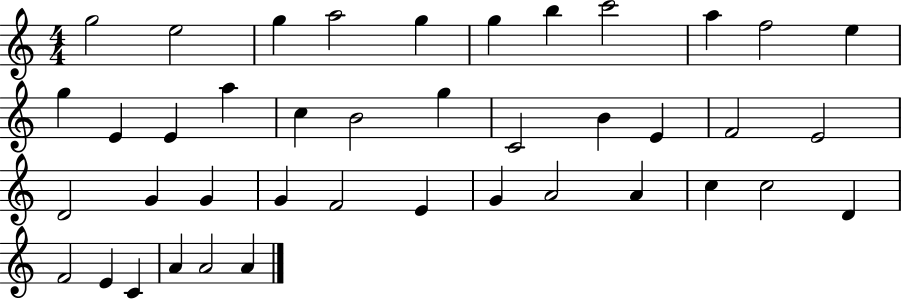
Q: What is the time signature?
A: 4/4